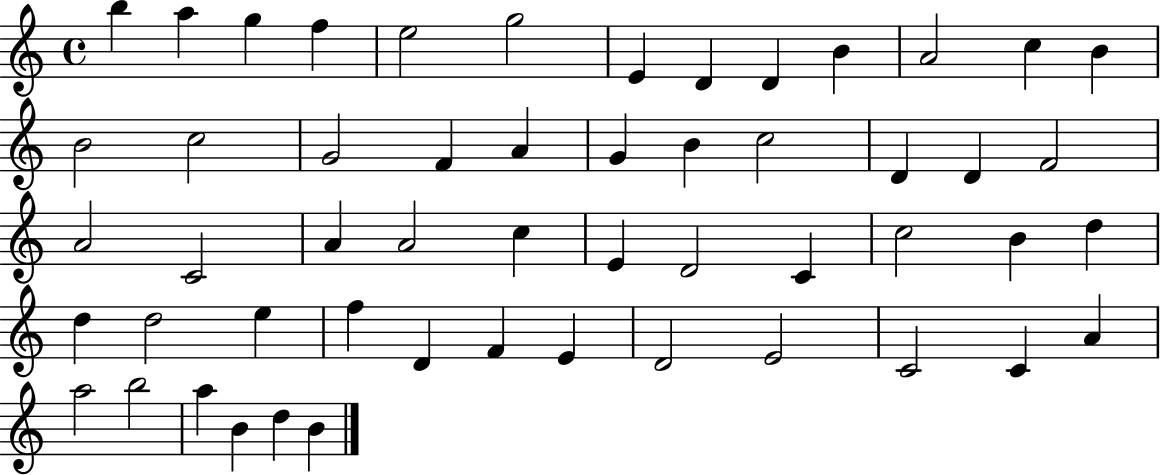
{
  \clef treble
  \time 4/4
  \defaultTimeSignature
  \key c \major
  b''4 a''4 g''4 f''4 | e''2 g''2 | e'4 d'4 d'4 b'4 | a'2 c''4 b'4 | \break b'2 c''2 | g'2 f'4 a'4 | g'4 b'4 c''2 | d'4 d'4 f'2 | \break a'2 c'2 | a'4 a'2 c''4 | e'4 d'2 c'4 | c''2 b'4 d''4 | \break d''4 d''2 e''4 | f''4 d'4 f'4 e'4 | d'2 e'2 | c'2 c'4 a'4 | \break a''2 b''2 | a''4 b'4 d''4 b'4 | \bar "|."
}